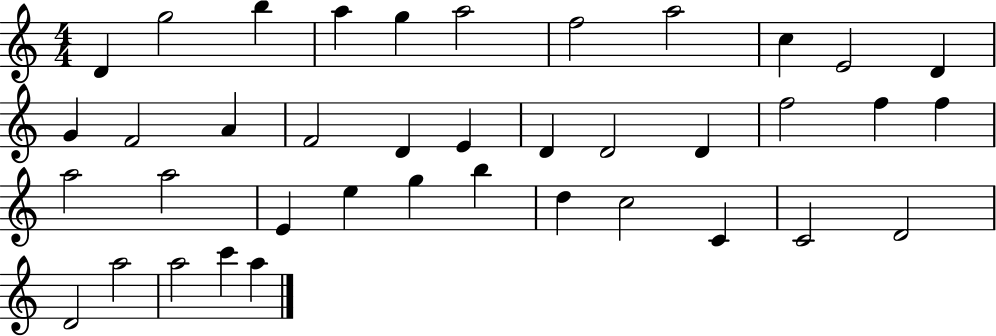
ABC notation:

X:1
T:
M:4/4
L:1/8
K:C
D2 g4 b2 | a2 g2 a4 | f4 a4 | c2 E4 D2 |
G2 F4 A2 | F4 D2 E2 | D2 D4 D2 | f4 f2 f2 |
a4 a4 | E2 e2 g2 b2 | d2 c4 C2 | C4 D4 |
D4 a4 | a4 c'2 a2 |]